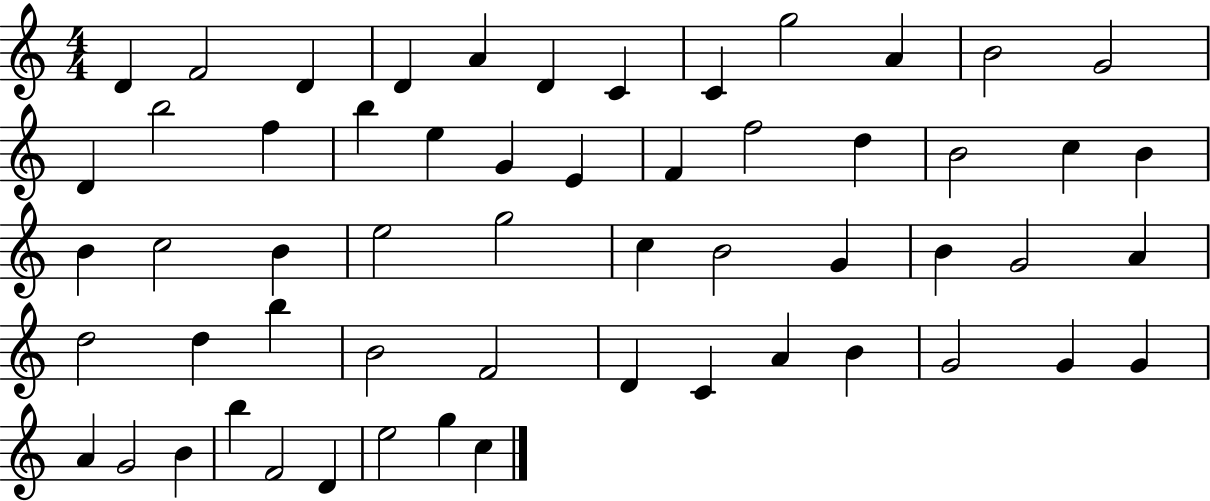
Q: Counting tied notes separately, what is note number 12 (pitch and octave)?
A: G4